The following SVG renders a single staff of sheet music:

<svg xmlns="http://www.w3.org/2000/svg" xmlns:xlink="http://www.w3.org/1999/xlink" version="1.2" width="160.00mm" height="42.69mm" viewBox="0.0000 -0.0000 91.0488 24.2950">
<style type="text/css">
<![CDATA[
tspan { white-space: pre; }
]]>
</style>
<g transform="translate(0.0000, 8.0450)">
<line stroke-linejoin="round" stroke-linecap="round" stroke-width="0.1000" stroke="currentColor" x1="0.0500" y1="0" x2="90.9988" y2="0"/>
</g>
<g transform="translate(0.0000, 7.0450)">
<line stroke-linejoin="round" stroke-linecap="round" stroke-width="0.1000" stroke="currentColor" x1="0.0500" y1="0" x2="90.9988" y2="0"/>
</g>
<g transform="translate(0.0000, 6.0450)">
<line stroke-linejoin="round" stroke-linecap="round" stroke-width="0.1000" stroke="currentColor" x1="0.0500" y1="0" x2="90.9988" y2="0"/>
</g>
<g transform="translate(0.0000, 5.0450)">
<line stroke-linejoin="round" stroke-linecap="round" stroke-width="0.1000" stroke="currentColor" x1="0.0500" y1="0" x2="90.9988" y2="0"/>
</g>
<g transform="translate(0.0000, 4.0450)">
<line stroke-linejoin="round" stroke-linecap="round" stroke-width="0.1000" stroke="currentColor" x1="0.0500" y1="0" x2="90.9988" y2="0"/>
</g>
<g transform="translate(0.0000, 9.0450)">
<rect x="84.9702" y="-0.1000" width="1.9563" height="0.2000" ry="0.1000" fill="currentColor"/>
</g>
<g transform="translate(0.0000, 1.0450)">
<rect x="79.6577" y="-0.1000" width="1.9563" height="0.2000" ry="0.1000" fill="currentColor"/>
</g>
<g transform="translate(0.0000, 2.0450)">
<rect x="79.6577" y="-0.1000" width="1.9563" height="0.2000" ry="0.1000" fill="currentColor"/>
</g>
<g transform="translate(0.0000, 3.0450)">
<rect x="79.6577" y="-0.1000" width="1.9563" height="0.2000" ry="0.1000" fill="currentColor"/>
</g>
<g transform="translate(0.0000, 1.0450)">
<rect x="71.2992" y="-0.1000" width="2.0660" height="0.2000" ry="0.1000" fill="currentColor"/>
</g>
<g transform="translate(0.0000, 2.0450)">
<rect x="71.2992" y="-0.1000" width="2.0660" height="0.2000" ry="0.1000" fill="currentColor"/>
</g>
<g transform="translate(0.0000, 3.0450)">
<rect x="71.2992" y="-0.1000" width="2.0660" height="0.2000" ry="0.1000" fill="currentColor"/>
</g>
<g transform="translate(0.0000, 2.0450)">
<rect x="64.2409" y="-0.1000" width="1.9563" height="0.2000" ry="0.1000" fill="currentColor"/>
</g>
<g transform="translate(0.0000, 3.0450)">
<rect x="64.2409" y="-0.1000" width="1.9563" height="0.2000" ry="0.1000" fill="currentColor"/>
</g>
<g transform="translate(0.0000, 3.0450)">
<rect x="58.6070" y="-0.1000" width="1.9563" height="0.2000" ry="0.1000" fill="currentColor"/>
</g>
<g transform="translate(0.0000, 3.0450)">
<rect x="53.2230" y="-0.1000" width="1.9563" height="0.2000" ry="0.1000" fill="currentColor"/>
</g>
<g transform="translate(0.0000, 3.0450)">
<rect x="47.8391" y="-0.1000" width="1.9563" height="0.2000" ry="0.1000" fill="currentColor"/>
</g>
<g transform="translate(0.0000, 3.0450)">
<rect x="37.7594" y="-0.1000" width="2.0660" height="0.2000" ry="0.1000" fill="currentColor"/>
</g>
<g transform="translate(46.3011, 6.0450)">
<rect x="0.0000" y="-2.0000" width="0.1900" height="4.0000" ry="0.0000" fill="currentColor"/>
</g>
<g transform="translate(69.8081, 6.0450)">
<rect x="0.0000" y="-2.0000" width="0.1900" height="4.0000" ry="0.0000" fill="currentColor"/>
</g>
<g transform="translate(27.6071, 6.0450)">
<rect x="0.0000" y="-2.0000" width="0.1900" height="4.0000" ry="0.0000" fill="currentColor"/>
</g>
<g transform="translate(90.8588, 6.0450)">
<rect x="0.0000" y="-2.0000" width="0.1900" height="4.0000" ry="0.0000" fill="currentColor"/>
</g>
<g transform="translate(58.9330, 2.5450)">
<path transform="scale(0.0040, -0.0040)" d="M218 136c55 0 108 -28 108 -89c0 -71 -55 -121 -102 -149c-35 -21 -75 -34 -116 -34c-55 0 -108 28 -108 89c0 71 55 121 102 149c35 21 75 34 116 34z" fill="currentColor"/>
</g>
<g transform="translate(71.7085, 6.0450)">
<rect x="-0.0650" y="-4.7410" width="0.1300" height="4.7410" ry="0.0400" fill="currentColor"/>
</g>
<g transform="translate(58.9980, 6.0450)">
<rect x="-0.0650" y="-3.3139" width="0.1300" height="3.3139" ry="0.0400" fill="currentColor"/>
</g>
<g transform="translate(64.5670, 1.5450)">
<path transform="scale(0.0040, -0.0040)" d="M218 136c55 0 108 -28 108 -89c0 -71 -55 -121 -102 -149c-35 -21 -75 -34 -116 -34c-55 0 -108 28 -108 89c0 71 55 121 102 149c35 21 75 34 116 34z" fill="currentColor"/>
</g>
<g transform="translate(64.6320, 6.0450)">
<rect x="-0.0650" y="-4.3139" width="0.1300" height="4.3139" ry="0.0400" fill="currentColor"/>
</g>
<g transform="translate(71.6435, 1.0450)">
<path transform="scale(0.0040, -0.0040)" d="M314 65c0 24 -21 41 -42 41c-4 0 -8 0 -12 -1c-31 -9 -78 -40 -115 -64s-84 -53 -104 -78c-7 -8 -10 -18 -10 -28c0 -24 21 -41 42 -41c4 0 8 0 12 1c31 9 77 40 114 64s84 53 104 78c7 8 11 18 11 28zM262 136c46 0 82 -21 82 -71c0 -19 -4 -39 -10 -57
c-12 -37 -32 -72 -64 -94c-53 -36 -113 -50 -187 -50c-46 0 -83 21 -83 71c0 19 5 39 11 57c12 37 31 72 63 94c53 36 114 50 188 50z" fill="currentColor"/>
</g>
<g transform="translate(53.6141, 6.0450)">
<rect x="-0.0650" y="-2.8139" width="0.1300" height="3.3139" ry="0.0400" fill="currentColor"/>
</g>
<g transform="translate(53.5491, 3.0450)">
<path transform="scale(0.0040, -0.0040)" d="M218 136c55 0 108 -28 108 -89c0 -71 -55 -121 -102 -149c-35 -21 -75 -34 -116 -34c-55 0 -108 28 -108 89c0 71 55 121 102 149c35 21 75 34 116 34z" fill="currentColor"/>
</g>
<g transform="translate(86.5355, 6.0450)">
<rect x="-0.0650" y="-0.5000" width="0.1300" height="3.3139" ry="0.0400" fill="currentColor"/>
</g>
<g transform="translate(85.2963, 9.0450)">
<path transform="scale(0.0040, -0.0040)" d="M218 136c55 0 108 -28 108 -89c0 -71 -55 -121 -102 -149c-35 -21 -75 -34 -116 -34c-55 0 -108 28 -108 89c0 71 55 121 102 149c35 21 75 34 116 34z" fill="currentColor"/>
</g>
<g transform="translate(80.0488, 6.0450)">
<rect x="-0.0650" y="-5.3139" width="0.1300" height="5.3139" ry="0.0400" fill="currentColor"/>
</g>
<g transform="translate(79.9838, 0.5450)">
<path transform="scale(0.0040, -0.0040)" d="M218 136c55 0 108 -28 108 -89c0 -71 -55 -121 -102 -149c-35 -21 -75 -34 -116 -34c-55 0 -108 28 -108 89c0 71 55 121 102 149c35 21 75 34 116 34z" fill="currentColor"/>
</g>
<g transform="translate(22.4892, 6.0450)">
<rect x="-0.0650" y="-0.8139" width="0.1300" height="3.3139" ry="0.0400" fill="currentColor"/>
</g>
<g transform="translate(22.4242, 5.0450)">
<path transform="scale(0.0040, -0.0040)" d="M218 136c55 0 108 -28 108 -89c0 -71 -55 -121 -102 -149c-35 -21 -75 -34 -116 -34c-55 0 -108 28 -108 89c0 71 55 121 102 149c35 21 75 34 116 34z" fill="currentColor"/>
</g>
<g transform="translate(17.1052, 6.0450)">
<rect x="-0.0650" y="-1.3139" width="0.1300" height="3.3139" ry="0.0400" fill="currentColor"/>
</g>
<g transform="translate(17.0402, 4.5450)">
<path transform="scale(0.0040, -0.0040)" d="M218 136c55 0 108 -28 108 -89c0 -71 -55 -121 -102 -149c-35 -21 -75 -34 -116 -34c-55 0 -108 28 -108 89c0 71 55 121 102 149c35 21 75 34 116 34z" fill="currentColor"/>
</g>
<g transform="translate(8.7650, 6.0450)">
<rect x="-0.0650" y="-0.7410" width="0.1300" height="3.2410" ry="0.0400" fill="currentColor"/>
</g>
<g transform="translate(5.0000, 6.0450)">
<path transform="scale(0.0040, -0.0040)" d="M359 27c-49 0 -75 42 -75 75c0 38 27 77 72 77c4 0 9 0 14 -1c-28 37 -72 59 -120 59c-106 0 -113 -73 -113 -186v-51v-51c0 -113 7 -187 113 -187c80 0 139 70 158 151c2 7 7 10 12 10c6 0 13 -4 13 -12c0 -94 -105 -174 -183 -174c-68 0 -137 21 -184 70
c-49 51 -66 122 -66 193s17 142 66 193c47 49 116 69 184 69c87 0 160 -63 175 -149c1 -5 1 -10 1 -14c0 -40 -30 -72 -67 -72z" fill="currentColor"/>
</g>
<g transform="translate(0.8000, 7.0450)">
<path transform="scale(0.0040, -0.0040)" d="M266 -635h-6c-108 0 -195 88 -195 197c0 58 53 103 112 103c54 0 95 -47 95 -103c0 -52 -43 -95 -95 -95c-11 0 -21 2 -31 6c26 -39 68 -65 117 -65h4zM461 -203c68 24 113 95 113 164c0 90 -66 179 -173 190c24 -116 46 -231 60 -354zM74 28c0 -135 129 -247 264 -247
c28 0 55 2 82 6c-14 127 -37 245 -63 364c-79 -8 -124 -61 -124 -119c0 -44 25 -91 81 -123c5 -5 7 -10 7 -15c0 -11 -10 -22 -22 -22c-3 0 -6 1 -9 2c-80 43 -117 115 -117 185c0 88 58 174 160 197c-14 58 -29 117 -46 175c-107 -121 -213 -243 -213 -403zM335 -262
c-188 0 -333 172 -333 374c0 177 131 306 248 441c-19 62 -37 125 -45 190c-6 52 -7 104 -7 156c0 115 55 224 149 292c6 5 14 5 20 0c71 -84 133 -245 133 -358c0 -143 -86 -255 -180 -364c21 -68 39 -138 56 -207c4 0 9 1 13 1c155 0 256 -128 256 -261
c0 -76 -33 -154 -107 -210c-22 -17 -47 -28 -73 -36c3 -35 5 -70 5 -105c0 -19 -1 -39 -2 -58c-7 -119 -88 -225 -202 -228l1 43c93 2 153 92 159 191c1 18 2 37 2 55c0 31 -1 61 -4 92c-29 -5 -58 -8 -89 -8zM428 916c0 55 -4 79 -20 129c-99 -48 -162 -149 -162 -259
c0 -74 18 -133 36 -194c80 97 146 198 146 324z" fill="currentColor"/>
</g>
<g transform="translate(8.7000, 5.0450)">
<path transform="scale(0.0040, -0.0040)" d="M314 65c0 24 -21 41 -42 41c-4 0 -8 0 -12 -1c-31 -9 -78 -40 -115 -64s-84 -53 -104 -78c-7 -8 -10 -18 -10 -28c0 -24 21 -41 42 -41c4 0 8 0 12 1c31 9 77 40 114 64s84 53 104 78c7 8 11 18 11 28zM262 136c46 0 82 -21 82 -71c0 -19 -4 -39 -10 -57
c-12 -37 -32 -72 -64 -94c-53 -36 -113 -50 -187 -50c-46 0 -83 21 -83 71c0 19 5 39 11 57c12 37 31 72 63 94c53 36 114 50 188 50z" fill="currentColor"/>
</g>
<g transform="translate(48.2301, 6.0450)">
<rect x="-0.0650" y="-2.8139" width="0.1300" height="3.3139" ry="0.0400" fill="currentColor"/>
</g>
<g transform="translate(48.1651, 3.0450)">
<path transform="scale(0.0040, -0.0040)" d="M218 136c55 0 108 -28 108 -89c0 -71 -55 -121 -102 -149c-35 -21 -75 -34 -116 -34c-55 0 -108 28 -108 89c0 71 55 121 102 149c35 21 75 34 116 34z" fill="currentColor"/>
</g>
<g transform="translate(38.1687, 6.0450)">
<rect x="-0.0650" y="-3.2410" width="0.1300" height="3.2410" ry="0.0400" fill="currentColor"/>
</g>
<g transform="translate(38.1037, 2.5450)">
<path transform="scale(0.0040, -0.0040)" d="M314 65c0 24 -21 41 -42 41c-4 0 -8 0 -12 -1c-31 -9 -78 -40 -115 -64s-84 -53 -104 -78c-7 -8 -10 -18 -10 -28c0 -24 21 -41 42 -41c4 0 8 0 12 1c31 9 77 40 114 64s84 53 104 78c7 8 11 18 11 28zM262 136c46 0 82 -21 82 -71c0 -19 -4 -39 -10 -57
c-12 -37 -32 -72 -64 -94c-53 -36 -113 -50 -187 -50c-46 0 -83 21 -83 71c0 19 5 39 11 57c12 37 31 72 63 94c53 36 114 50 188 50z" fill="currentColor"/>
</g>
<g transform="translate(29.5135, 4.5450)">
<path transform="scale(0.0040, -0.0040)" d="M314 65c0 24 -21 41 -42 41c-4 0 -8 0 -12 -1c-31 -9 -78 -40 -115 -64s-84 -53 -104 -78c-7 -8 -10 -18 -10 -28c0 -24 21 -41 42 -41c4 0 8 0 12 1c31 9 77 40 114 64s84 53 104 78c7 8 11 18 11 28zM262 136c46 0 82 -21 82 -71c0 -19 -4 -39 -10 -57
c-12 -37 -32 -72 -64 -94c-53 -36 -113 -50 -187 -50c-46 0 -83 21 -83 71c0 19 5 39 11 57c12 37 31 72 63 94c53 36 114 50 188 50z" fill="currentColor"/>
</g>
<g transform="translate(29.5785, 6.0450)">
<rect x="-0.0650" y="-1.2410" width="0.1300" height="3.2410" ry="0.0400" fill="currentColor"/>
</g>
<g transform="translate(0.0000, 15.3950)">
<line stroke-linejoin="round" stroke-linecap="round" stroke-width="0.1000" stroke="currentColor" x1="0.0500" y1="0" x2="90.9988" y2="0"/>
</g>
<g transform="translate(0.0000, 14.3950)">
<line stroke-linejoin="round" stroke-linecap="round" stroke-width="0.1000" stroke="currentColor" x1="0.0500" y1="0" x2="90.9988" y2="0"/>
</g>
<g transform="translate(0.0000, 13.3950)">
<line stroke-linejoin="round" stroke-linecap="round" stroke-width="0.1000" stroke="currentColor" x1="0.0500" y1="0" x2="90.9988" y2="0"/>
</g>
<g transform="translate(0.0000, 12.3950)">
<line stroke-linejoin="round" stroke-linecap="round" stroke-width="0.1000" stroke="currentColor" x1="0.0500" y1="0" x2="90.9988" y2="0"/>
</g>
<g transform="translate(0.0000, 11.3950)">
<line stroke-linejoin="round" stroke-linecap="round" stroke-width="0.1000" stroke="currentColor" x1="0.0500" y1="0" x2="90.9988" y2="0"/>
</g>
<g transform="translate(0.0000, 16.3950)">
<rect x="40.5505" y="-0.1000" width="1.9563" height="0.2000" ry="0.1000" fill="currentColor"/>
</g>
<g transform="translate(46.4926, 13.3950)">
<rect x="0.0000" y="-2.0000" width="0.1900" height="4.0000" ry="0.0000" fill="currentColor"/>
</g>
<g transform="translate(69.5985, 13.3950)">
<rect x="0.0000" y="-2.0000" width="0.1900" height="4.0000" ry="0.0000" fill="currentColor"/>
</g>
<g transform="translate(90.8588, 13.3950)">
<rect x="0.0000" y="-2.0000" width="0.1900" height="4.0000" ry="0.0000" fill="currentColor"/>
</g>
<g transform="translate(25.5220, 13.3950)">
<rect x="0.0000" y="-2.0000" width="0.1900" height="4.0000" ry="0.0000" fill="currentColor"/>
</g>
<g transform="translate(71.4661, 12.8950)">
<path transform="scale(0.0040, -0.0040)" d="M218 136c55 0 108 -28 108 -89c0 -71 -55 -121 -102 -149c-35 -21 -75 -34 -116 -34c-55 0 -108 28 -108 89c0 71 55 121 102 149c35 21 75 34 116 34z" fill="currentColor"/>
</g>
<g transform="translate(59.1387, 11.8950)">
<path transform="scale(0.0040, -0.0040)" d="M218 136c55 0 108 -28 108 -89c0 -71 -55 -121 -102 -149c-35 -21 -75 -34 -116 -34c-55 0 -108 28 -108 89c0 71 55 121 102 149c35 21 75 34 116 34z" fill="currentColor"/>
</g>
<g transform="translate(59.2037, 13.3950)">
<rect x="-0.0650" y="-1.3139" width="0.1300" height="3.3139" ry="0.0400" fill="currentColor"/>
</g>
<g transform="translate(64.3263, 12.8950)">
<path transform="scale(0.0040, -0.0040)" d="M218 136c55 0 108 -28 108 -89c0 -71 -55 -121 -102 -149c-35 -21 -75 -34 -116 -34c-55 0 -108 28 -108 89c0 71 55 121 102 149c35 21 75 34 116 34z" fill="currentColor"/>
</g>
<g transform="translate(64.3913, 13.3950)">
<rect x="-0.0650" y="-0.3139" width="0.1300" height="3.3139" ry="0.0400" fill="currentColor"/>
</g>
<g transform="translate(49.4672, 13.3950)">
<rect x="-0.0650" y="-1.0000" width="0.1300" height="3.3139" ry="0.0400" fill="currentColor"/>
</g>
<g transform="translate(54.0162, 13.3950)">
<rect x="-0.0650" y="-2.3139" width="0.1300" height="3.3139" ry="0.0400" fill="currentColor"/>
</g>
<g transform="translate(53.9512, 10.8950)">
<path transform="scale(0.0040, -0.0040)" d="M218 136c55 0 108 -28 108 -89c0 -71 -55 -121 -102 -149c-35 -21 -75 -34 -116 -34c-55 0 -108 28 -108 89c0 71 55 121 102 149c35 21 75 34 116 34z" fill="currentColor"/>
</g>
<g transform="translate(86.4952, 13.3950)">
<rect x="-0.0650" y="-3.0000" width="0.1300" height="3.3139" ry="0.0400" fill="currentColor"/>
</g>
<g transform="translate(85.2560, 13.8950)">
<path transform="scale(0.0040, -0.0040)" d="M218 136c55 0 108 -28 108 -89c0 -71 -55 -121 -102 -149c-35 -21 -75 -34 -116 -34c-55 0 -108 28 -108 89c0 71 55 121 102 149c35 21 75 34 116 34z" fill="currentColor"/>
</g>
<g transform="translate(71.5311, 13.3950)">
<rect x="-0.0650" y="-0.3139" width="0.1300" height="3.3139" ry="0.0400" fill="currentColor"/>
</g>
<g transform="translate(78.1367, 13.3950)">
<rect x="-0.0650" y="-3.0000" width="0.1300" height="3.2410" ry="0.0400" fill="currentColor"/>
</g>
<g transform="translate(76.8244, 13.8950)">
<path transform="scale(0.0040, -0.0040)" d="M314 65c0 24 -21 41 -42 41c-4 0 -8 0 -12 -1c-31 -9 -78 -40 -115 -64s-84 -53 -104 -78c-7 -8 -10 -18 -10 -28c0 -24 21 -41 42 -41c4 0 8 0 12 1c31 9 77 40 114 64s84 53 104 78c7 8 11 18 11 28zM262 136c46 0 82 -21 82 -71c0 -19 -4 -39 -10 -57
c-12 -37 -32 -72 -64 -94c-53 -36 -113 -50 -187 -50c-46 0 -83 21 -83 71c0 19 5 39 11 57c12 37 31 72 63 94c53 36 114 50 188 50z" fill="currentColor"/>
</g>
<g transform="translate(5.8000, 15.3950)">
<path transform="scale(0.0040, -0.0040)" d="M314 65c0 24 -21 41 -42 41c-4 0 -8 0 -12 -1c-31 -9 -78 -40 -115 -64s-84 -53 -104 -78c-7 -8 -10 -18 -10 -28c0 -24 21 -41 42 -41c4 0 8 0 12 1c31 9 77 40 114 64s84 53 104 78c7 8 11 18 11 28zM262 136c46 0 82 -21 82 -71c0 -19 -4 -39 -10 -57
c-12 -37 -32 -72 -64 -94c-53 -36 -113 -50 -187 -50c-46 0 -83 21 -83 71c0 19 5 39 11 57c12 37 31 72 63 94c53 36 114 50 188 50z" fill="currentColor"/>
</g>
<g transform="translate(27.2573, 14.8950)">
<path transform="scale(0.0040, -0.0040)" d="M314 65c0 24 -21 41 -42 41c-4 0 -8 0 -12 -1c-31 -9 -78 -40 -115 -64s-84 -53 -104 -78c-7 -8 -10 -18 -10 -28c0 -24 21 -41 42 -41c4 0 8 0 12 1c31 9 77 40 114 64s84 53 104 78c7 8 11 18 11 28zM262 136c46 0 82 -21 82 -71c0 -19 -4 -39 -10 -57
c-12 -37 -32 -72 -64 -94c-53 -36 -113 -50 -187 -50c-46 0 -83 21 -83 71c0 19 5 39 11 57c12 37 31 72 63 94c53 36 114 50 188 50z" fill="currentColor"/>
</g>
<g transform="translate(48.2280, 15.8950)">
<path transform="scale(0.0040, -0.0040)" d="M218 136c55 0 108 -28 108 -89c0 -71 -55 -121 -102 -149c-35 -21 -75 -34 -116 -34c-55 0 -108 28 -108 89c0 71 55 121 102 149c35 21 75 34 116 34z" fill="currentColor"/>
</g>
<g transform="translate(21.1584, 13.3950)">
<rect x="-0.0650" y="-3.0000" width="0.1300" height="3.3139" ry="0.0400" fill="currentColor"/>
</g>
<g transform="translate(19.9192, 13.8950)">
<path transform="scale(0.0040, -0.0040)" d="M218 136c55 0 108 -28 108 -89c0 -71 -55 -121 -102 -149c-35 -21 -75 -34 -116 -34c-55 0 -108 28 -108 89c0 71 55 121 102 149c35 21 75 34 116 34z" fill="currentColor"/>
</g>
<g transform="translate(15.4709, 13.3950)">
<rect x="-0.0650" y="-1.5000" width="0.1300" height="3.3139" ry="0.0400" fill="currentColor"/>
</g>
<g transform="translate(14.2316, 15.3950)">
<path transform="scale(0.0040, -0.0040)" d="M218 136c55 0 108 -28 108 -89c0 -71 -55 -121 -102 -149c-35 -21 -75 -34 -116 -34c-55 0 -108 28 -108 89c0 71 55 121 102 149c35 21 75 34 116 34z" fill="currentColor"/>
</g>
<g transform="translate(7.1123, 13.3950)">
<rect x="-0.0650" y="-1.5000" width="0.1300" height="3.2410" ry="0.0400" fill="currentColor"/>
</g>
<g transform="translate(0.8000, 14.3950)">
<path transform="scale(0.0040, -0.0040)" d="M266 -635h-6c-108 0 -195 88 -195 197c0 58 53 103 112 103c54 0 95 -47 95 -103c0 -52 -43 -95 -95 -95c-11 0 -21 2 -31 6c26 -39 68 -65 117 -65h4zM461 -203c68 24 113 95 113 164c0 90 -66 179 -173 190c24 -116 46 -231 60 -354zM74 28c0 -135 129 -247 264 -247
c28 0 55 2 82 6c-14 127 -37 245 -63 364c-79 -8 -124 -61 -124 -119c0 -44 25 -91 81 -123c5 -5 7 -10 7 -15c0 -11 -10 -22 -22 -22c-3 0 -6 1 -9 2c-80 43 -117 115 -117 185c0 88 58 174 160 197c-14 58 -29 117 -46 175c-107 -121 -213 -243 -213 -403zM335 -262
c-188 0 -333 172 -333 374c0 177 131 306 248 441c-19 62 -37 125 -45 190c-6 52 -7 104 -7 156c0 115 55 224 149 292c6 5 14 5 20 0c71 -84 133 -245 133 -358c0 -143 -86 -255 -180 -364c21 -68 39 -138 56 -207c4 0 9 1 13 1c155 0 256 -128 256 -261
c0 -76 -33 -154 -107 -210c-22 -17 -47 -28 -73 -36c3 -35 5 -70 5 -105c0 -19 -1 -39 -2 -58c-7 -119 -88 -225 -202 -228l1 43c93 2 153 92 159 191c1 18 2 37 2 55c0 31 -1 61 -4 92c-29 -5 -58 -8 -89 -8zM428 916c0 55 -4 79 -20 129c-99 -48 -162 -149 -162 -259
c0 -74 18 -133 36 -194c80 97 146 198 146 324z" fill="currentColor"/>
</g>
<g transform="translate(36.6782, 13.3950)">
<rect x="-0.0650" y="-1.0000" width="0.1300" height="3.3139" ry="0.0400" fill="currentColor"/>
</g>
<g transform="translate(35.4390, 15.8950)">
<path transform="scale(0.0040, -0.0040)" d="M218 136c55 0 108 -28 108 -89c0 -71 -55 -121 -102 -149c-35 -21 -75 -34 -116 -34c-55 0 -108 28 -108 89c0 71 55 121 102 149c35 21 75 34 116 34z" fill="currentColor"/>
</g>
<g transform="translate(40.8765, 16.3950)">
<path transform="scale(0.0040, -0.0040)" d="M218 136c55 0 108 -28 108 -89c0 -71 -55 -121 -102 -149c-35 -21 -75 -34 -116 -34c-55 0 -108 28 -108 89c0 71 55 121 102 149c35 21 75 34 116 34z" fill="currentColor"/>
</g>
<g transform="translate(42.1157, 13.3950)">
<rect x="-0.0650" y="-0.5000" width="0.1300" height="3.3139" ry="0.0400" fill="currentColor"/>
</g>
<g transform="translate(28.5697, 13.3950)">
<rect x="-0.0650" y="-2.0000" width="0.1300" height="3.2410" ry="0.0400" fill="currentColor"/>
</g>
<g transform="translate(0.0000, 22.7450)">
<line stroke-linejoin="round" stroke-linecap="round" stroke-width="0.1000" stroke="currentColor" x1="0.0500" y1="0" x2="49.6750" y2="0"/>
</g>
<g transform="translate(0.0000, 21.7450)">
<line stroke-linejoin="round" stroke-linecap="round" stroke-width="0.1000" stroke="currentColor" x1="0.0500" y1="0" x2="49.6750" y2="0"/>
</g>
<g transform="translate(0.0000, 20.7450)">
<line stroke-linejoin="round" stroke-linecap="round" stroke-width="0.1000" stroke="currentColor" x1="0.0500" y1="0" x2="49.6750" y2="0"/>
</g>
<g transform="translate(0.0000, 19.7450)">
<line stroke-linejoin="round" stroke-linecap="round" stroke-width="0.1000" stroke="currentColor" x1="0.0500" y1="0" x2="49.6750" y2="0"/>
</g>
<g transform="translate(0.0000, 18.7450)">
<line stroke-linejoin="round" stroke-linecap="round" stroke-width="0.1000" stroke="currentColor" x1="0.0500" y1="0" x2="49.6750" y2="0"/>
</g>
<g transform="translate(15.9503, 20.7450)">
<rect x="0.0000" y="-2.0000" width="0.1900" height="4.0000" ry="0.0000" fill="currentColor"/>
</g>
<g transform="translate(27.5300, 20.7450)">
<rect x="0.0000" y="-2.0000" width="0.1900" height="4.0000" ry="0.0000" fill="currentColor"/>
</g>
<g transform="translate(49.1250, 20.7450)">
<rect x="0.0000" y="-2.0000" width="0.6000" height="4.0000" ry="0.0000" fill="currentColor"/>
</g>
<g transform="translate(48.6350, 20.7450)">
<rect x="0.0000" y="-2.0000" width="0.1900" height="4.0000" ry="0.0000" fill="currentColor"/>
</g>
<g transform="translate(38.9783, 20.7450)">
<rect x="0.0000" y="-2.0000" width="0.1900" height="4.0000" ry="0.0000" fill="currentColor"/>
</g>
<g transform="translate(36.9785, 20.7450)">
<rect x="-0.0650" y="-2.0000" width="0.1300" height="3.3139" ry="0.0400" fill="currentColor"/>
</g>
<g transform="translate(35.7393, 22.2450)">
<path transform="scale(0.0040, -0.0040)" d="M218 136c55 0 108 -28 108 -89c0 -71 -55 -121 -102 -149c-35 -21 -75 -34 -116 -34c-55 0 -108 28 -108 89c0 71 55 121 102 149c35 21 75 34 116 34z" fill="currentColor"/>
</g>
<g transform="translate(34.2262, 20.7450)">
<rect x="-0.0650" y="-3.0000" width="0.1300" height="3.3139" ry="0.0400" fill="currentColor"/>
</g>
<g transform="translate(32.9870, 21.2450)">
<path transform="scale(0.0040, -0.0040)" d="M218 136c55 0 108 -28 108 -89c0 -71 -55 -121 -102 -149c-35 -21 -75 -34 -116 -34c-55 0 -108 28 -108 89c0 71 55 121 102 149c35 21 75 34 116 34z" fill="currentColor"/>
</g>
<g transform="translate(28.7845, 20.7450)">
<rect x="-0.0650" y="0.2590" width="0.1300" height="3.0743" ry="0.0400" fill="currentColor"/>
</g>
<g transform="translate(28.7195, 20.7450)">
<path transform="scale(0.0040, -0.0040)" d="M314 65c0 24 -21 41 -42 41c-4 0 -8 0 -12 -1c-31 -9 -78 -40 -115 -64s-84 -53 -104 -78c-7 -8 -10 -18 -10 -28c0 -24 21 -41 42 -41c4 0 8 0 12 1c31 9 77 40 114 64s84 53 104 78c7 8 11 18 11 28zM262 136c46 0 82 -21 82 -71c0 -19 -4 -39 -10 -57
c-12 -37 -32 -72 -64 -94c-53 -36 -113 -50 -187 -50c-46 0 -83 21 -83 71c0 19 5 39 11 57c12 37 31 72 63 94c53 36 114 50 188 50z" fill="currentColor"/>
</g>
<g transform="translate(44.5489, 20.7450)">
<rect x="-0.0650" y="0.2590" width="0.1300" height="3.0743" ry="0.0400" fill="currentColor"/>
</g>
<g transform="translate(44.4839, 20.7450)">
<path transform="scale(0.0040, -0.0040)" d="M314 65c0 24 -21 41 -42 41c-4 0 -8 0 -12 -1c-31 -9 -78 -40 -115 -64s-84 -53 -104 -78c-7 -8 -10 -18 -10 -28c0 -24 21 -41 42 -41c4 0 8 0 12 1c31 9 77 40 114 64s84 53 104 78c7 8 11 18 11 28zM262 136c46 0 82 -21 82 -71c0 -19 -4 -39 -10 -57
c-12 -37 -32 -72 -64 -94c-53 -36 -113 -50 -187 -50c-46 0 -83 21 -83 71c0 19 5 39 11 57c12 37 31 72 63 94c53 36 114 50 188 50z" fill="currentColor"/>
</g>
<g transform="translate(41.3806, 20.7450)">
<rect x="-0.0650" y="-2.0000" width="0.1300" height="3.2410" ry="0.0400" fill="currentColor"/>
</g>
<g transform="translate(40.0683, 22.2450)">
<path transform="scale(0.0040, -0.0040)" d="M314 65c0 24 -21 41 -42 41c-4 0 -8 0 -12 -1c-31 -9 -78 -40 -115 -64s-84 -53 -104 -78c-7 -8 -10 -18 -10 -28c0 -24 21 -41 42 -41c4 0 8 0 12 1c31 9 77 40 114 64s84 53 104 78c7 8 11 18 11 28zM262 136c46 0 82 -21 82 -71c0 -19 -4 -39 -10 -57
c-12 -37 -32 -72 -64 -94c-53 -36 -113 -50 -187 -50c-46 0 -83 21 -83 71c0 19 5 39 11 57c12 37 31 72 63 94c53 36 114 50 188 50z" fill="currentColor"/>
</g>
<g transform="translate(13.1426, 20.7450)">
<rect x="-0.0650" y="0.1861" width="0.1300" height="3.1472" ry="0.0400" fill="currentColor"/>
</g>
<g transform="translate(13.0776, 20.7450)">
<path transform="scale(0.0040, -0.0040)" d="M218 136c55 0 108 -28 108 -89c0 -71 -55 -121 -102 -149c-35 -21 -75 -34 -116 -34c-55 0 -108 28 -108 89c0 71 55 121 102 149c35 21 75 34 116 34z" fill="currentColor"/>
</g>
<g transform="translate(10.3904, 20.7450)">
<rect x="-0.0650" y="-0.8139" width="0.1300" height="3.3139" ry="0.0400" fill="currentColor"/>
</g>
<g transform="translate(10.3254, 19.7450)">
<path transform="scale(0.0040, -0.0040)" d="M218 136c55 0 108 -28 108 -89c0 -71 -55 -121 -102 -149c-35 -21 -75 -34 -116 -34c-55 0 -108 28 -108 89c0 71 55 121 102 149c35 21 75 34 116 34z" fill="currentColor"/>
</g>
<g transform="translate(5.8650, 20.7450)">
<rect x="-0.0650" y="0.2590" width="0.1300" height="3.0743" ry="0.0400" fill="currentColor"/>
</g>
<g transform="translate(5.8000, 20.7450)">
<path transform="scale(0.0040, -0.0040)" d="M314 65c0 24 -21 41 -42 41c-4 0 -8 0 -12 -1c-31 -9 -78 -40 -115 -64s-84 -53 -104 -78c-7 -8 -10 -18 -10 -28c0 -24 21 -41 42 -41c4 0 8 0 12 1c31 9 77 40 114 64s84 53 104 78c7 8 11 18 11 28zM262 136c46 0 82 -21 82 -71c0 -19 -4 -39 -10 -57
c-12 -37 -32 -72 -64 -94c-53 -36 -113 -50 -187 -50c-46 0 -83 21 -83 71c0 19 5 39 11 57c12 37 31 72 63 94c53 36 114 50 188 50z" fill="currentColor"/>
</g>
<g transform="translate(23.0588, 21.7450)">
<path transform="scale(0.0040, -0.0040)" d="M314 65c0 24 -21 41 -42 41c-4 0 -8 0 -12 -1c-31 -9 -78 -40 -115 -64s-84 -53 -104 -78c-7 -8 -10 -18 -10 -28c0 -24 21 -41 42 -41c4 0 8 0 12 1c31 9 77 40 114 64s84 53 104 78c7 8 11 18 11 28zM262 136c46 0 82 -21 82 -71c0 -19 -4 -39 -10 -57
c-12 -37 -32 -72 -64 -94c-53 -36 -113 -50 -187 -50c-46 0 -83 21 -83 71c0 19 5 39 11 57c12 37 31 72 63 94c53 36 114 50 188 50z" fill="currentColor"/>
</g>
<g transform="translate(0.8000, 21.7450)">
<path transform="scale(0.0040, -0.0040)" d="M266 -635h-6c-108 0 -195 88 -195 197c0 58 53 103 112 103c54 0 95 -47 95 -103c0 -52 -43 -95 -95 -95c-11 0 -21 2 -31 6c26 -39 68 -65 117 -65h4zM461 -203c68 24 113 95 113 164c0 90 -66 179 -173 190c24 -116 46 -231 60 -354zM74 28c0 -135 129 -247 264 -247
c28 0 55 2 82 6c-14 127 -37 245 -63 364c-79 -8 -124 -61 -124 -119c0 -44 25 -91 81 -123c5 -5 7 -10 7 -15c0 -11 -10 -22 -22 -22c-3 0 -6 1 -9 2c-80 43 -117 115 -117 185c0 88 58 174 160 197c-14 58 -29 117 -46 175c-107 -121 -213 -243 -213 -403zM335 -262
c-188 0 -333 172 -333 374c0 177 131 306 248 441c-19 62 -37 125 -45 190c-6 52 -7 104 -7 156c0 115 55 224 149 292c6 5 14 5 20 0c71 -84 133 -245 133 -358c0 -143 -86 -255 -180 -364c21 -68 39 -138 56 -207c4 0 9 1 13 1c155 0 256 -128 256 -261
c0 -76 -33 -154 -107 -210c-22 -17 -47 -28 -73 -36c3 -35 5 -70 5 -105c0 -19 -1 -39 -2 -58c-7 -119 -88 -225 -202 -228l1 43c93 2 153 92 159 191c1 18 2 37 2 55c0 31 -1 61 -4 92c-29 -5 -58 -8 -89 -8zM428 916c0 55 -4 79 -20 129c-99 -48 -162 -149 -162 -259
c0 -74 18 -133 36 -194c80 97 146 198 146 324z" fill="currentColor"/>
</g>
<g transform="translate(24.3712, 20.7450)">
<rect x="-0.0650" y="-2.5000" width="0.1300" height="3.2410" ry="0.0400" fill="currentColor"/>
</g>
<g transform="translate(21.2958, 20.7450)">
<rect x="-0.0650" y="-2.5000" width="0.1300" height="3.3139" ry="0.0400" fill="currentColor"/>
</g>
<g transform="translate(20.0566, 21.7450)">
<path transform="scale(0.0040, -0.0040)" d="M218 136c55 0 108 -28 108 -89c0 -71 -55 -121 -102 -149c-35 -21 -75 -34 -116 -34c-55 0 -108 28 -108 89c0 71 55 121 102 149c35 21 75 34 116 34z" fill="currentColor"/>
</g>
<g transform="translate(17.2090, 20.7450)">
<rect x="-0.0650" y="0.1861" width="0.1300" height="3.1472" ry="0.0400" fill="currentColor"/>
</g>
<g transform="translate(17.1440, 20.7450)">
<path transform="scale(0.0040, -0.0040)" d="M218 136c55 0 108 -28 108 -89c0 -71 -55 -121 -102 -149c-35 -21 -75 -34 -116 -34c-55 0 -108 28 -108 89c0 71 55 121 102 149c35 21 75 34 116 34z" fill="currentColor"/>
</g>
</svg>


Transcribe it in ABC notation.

X:1
T:
M:C
L:1/8
K:C
d4 e2 d2 | e4 b4 | a2 a2 b2 d'2 | e'4 f'2 C2 |
E4 E2 A2 | F4 D2 C2 | D2 g2 e2 c2 | c2 A4 A2 |
B4 d2 B2 | B2 G2 G4 | B4 A2 F2 | F4 B4 |]